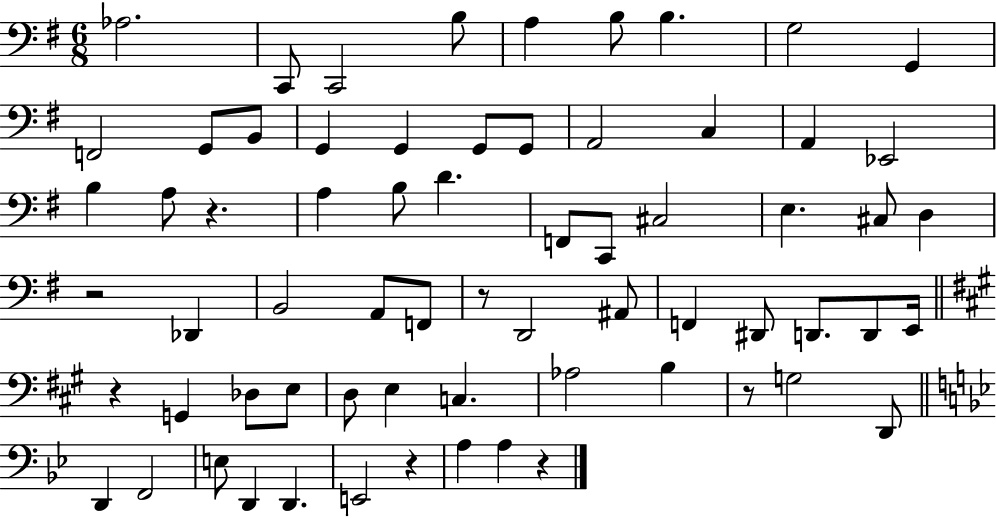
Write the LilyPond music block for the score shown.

{
  \clef bass
  \numericTimeSignature
  \time 6/8
  \key g \major
  aes2. | c,8 c,2 b8 | a4 b8 b4. | g2 g,4 | \break f,2 g,8 b,8 | g,4 g,4 g,8 g,8 | a,2 c4 | a,4 ees,2 | \break b4 a8 r4. | a4 b8 d'4. | f,8 c,8 cis2 | e4. cis8 d4 | \break r2 des,4 | b,2 a,8 f,8 | r8 d,2 ais,8 | f,4 dis,8 d,8. d,8 e,16 | \break \bar "||" \break \key a \major r4 g,4 des8 e8 | d8 e4 c4. | aes2 b4 | r8 g2 d,8 | \break \bar "||" \break \key bes \major d,4 f,2 | e8 d,4 d,4. | e,2 r4 | a4 a4 r4 | \break \bar "|."
}